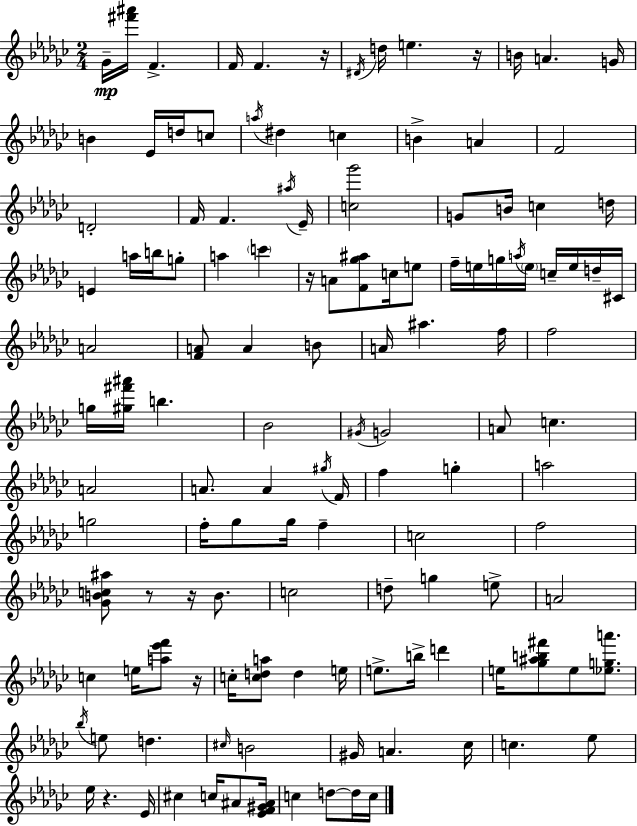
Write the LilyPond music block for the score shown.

{
  \clef treble
  \numericTimeSignature
  \time 2/4
  \key ees \minor
  ges'16--\mp <fis''' ais'''>16 f'4.-> | f'16 f'4. r16 | \acciaccatura { dis'16 } d''16 e''4. r16 | b'16 a'4. g'16 | \break b'4 ees'16 d''16 c''8 | \acciaccatura { a''16 } dis''4 c''4 | b'4-> a'4 | f'2 | \break d'2-. | f'16 f'4. \acciaccatura { ais''16 } ees'16-- | <c'' ges'''>2 | g'8 b'16 c''4 d''16 | \break e'4 a''16 b''16 g''8-. | a''4 \parenthesize c'''4 | r16 a'8 <f' ges'' ais''>8 c''16 e''8 | f''16-- e''16 g''16 \acciaccatura { a''16 } \parenthesize e''16 c''16-- e''16 d''16-- cis'16 | \break a'2 | <f' a'>8 a'4 b'8 | a'16 ais''4. f''16 | f''2 | \break g''16 <gis'' fis''' ais'''>16 b''4. | bes'2 | \acciaccatura { gis'16 } g'2 | a'8 c''4. | \break a'2 | a'8. a'4 \acciaccatura { gis''16 } f'16 | f''4 g''4-. | a''2 | \break g''2 | f''16-. ges''8 ges''16 f''4-- | c''2 | f''2 | \break <ges' b' c'' ais''>8 r8 r16 b'8. | c''2 | d''8-- g''4 e''8-> | a'2 | \break c''4 e''16 <a'' ees''' f'''>8 r16 | c''16-. <c'' d'' a''>8 d''4 e''16 | e''8.-> b''16-> d'''4 | e''16 <ges'' ais'' b'' fis'''>8 e''8 <ees'' g'' a'''>8. | \break \acciaccatura { bes''16 } e''8 d''4. | \grace { cis''16 } b'2 | gis'16 a'4. ces''16 | c''4. ees''8 | \break ees''16 r4. ees'16 | cis''4 c''16 ais'8 <ees' f' gis' ais'>16 | c''4 d''8~ d''16 c''16 | \bar "|."
}